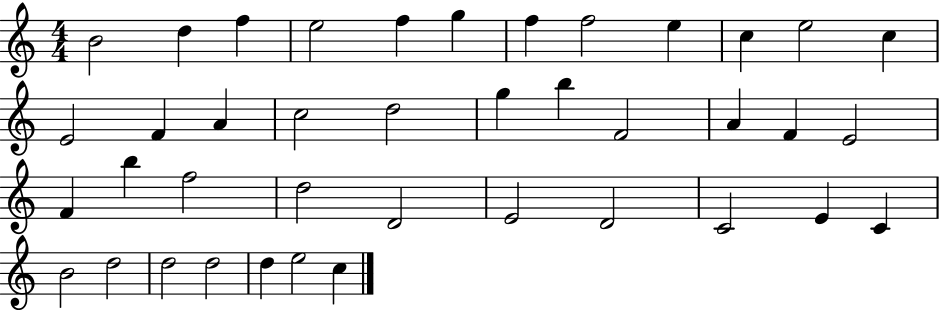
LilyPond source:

{
  \clef treble
  \numericTimeSignature
  \time 4/4
  \key c \major
  b'2 d''4 f''4 | e''2 f''4 g''4 | f''4 f''2 e''4 | c''4 e''2 c''4 | \break e'2 f'4 a'4 | c''2 d''2 | g''4 b''4 f'2 | a'4 f'4 e'2 | \break f'4 b''4 f''2 | d''2 d'2 | e'2 d'2 | c'2 e'4 c'4 | \break b'2 d''2 | d''2 d''2 | d''4 e''2 c''4 | \bar "|."
}